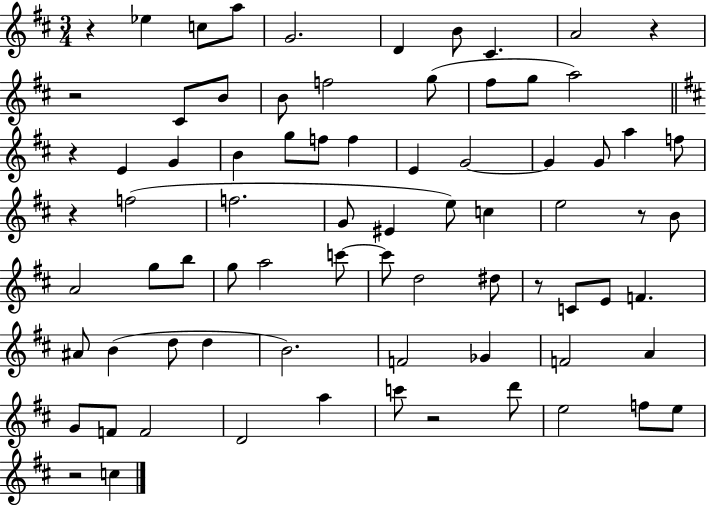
X:1
T:
M:3/4
L:1/8
K:D
z2 _e2 =c a | G6 | D2 B C3 | A4 z2 |
z4 C B | B =f4 (g | f g a4) ||
K:Bm
z2 E2 G2 | B2 g =f =f2 | E2 G4- | G2 G a2 =f |
z2 (=f4 | =f6 | G ^E2 =e) =c2 | e4 z B |
A4 g b | g a4 =c'- | =c' d4 ^d | z =C E =F3 |
^A (B2 d d2 | B6) | =F4 _G2 | =F4 A2 |
G =F =F4 | D4 a2 | =c' z4 d' | e4 =f e |
z4 =c2 |]